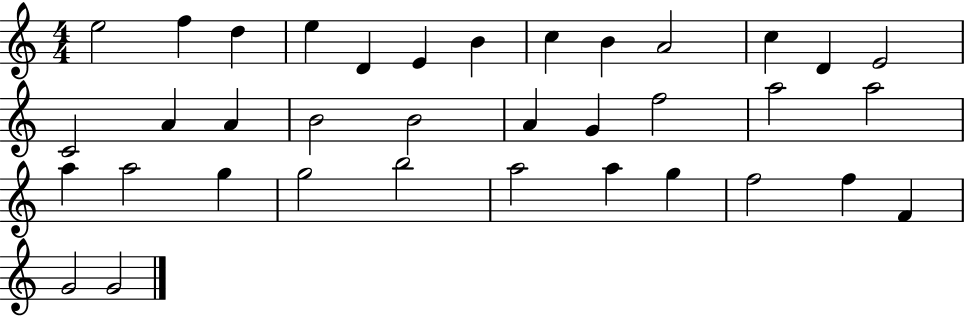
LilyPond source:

{
  \clef treble
  \numericTimeSignature
  \time 4/4
  \key c \major
  e''2 f''4 d''4 | e''4 d'4 e'4 b'4 | c''4 b'4 a'2 | c''4 d'4 e'2 | \break c'2 a'4 a'4 | b'2 b'2 | a'4 g'4 f''2 | a''2 a''2 | \break a''4 a''2 g''4 | g''2 b''2 | a''2 a''4 g''4 | f''2 f''4 f'4 | \break g'2 g'2 | \bar "|."
}